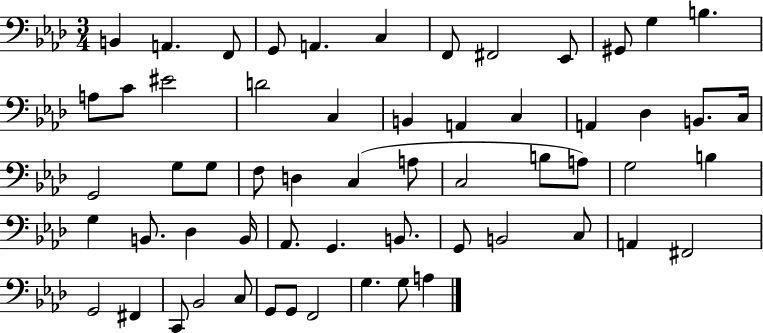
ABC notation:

X:1
T:
M:3/4
L:1/8
K:Ab clef=bass
=B,,2 =A,,3 F,, | G,, =A,,3 C,2 | F,, ^F,,4 E,, | ^G,, =G,2 =B,3 |
=A, C ^E4 | =D4 C,2 | =B,,2 =A,,2 C,2 | =A,,2 D,2 =B,,3/2 C,/2 |
G,,4 G, G, | F, =D,2 (C,2 =A, | C,4 =B, =A,) | G,4 =B,2 |
G,2 =B,,3/2 D,2 =B,,/2 | A,,3/2 G,,3 =B,,3/2 | G,, =B,,4 C, | =A,,2 ^F,,4 |
G,,4 ^F,,2 | C,, B,,4 C, | G,, G,, F,,4 | G,3 G, =A,2 |]